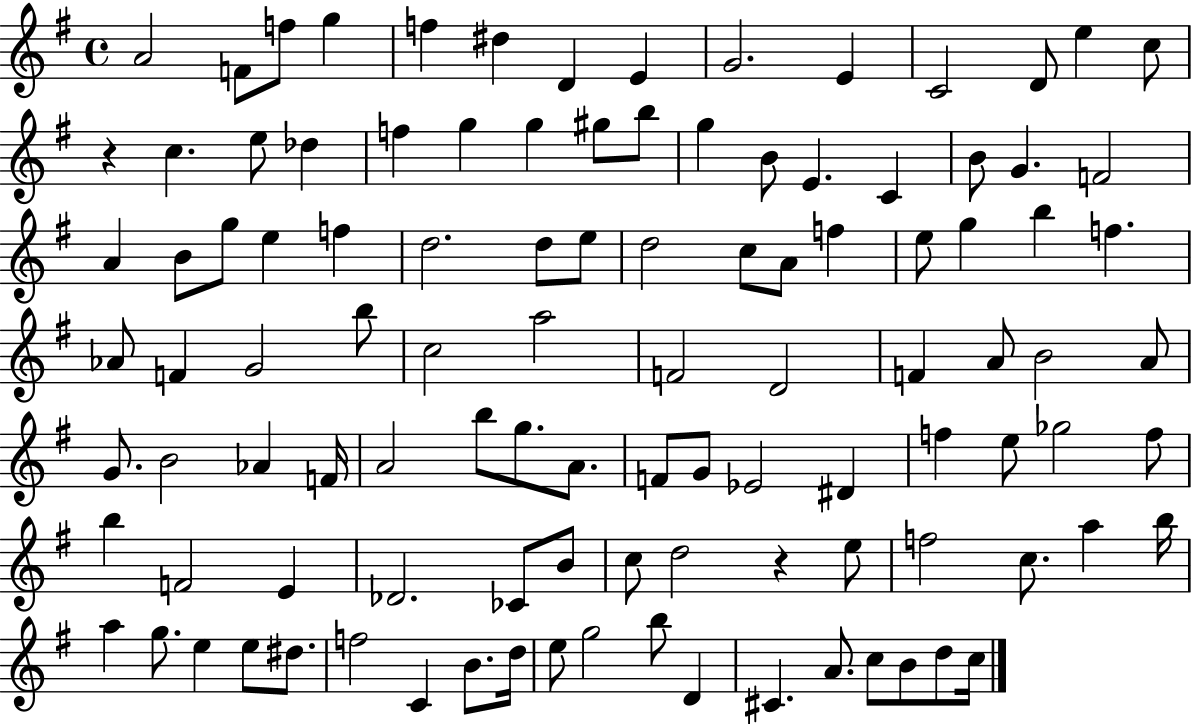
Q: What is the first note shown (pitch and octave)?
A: A4